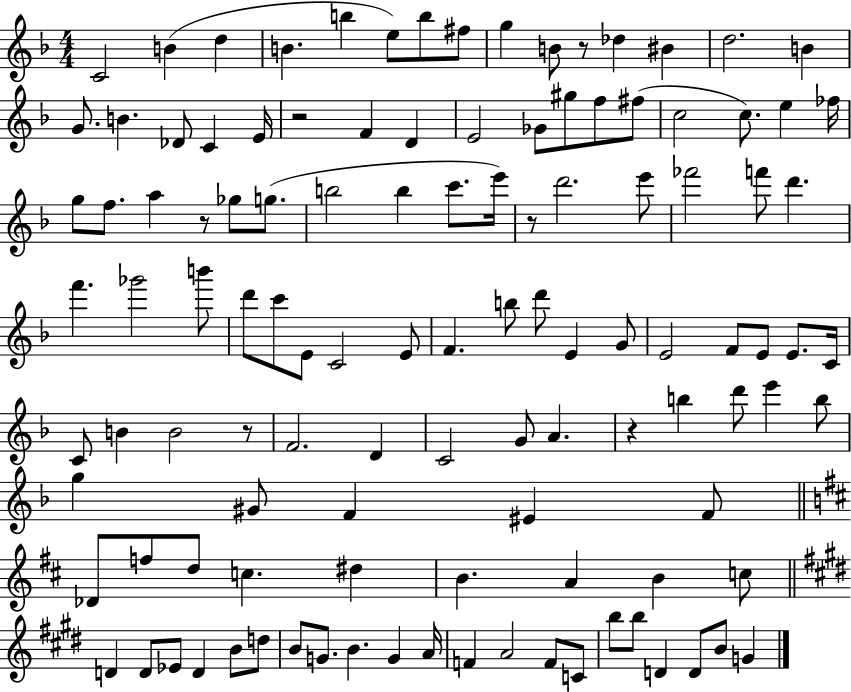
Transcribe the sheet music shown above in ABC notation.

X:1
T:
M:4/4
L:1/8
K:F
C4 (=B2 d2 | =B3 =b2 e) =b ^f | g2 =B z _d2 ^B2 | d6 =B2 |
G3/2 =B3 _D C2 E/2 | z4 F2 D2 | E4 _G ^g f (^f | c4 c3/2) e2 _f/2 |
g f3/2 a2 z _g (=g3/2 | =b4 =b2 c'3/2 e'/2) | z d'6 e' | _f'4 =f' d'3 |
f'3 _g'4 =b' | d' c' E C4 E | F3 =b d' E2 G | E4 F E E3/2 C/2 |
C =B2 =B4 z | F6 D2 | C4 G A3 | z2 =b2 d' e'2 =b |
g2 ^G F2 ^E2 F ||
K:Bm
_D =f =d =c3 ^d2 | B3 A2 B2 =c ||
K:E
=D2 =D _E =D2 B =d | B =G3/2 B3 =G2 A/2 | =F2 A4 =F =C | b b =D2 =D B =G2 |]